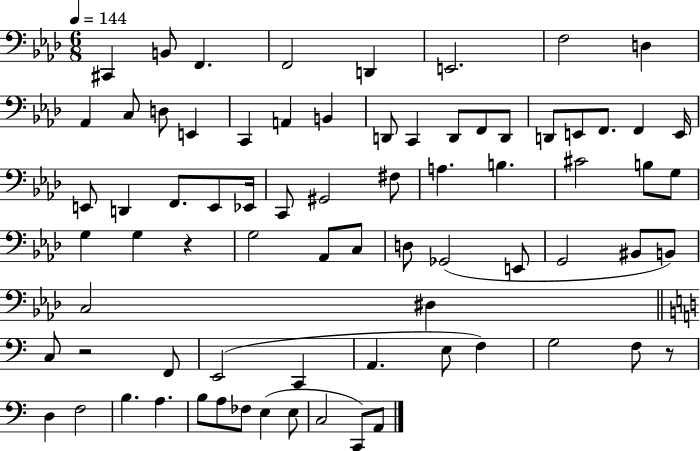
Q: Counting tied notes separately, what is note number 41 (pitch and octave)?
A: G3